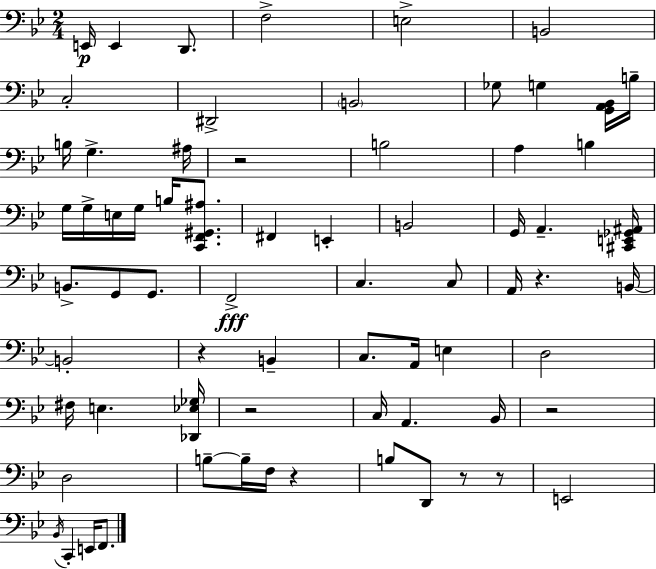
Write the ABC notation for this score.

X:1
T:
M:2/4
L:1/8
K:Bb clef=bass
!p!=E,,/2 =E,,2 D,,3/2 | !accent!F,4 | !accent!=E,4 | =B,,4 |
.C,4 | !accent!^D,,4 | =B,,4 | _G, =G,2 [=G,,A,,B,,]/2 !tenuto!=B,/2 |
=B,/2 !accent!G,3 ^A,/2 | z4 | =B,4 | A,2 =B,2 |
G,/2 !accent!G,/2 =E,/2 G,/2 =B,/2 [C,,F,,^G,,^A,]3/2 | ^F,,2 .=E,,2 | =B,,4 | G,,/2 !tenuto!A,,3 [^C,,=E,,_G,,^A,,]/2 |
!accent!=B,,3/2 G,, G,,3/2 | !fff!!accent!F,,4 | C,3 C, | A,,/2 z3 =B,,/2- |
.=B,,4 | z2 !tenuto!=B,,2 | C,3/2 A,,/2 =E,2 | D,4 |
^F,/2 =E,3 [_D,,_E,_G,]/2 | z4 | C,/2 A,,3 B,,/2 | z4 |
D,4 | !tenuto!=B,- !tenuto!=B,/2 F,/2 z2 | =B, D,, z z | =E,,4 |
{/B,,/2} .C,,2 =E,,/2 F,,3/2 |]